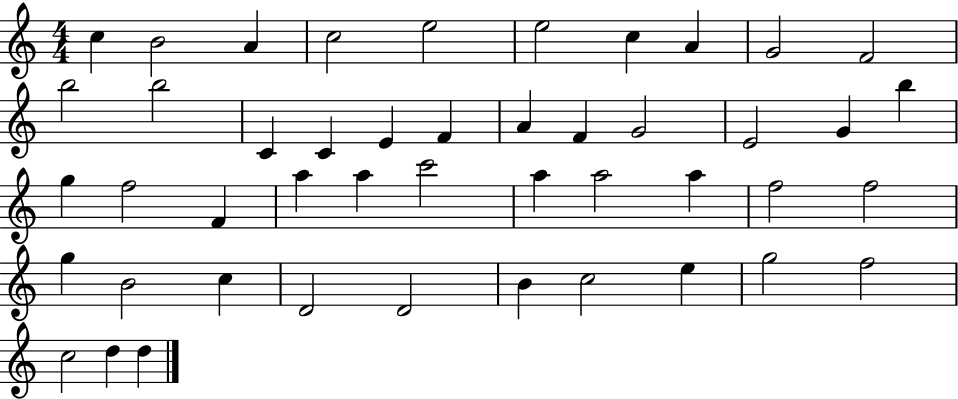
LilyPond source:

{
  \clef treble
  \numericTimeSignature
  \time 4/4
  \key c \major
  c''4 b'2 a'4 | c''2 e''2 | e''2 c''4 a'4 | g'2 f'2 | \break b''2 b''2 | c'4 c'4 e'4 f'4 | a'4 f'4 g'2 | e'2 g'4 b''4 | \break g''4 f''2 f'4 | a''4 a''4 c'''2 | a''4 a''2 a''4 | f''2 f''2 | \break g''4 b'2 c''4 | d'2 d'2 | b'4 c''2 e''4 | g''2 f''2 | \break c''2 d''4 d''4 | \bar "|."
}